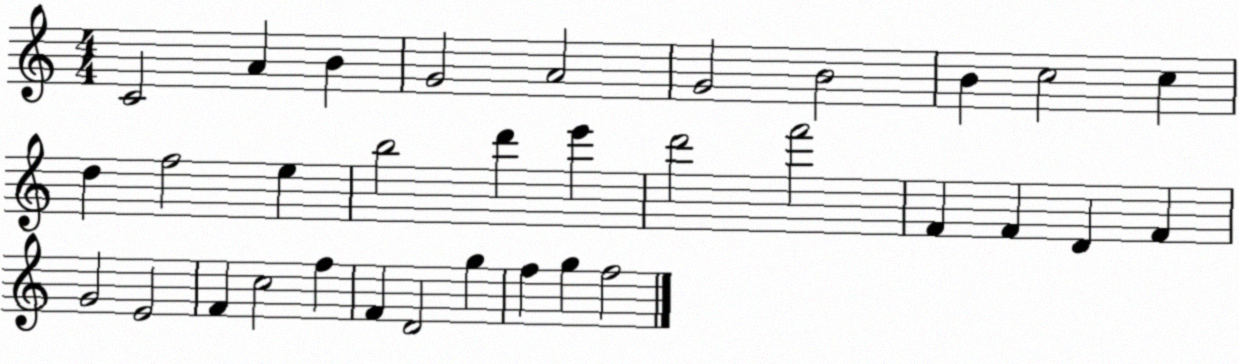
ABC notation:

X:1
T:
M:4/4
L:1/8
K:C
C4 A2 B2 | G4 A4 | G4 B4 | B2 c4 c2 |
d2 f4 e2 | b4 d'2 e'2 | d'4 f'4 | F2 F2 D2 F2 |
G4 E4 | F2 c4 f2 | F2 D4 g2 | f2 g2 f4 |]